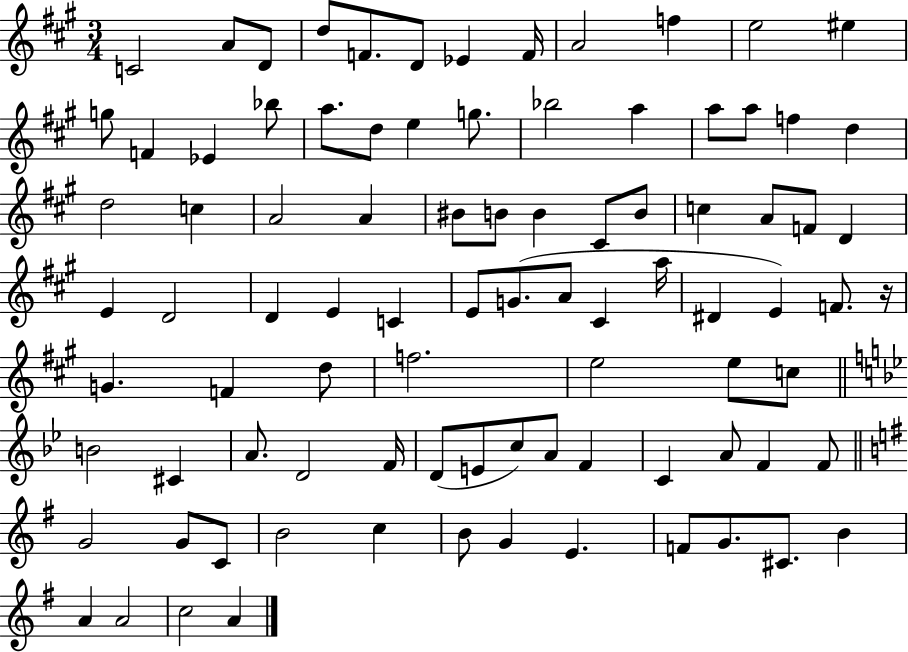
C4/h A4/e D4/e D5/e F4/e. D4/e Eb4/q F4/s A4/h F5/q E5/h E#5/q G5/e F4/q Eb4/q Bb5/e A5/e. D5/e E5/q G5/e. Bb5/h A5/q A5/e A5/e F5/q D5/q D5/h C5/q A4/h A4/q B#4/e B4/e B4/q C#4/e B4/e C5/q A4/e F4/e D4/q E4/q D4/h D4/q E4/q C4/q E4/e G4/e. A4/e C#4/q A5/s D#4/q E4/q F4/e. R/s G4/q. F4/q D5/e F5/h. E5/h E5/e C5/e B4/h C#4/q A4/e. D4/h F4/s D4/e E4/e C5/e A4/e F4/q C4/q A4/e F4/q F4/e G4/h G4/e C4/e B4/h C5/q B4/e G4/q E4/q. F4/e G4/e. C#4/e. B4/q A4/q A4/h C5/h A4/q